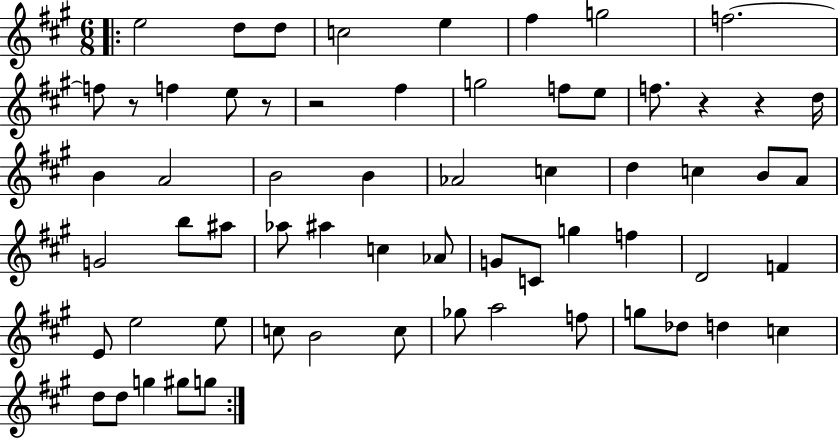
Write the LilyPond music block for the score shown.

{
  \clef treble
  \numericTimeSignature
  \time 6/8
  \key a \major
  \repeat volta 2 { \bar ".|:" e''2 d''8 d''8 | c''2 e''4 | fis''4 g''2 | f''2.~ | \break f''8 r8 f''4 e''8 r8 | r2 fis''4 | g''2 f''8 e''8 | f''8. r4 r4 d''16 | \break b'4 a'2 | b'2 b'4 | aes'2 c''4 | d''4 c''4 b'8 a'8 | \break g'2 b''8 ais''8 | aes''8 ais''4 c''4 aes'8 | g'8 c'8 g''4 f''4 | d'2 f'4 | \break e'8 e''2 e''8 | c''8 b'2 c''8 | ges''8 a''2 f''8 | g''8 des''8 d''4 c''4 | \break d''8 d''8 g''4 gis''8 g''8 | }
}